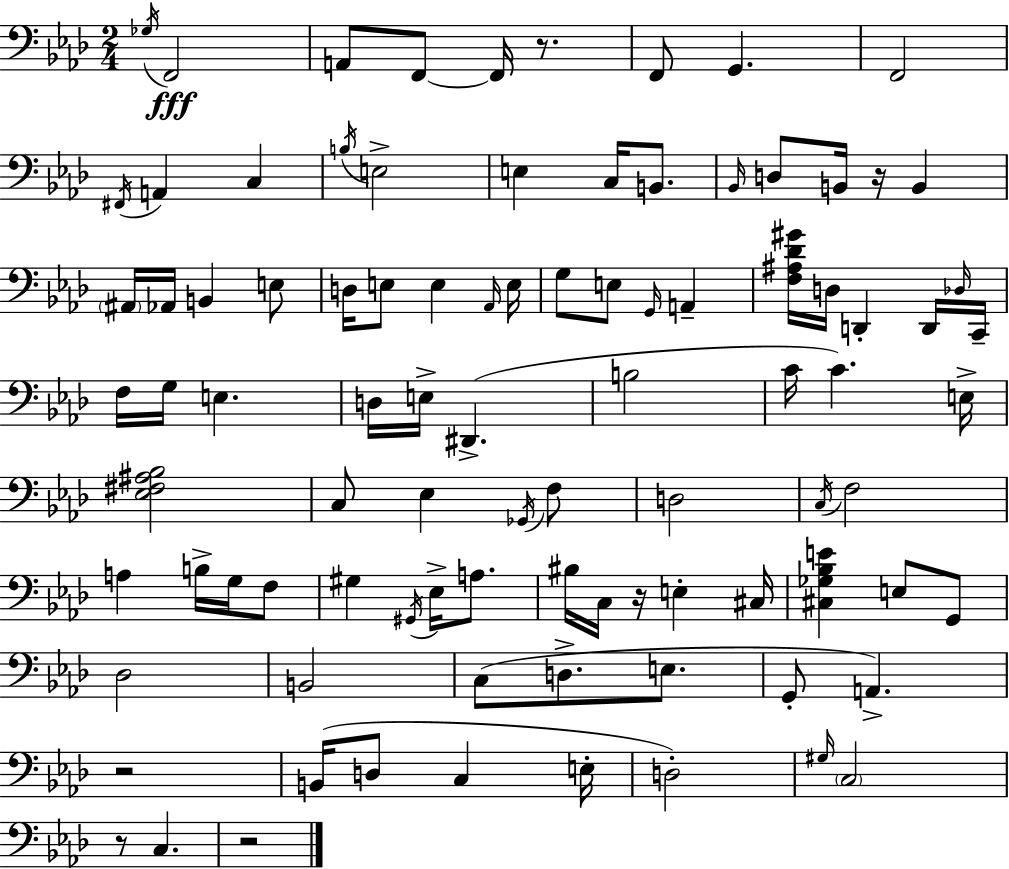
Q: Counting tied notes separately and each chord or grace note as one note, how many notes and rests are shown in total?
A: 93